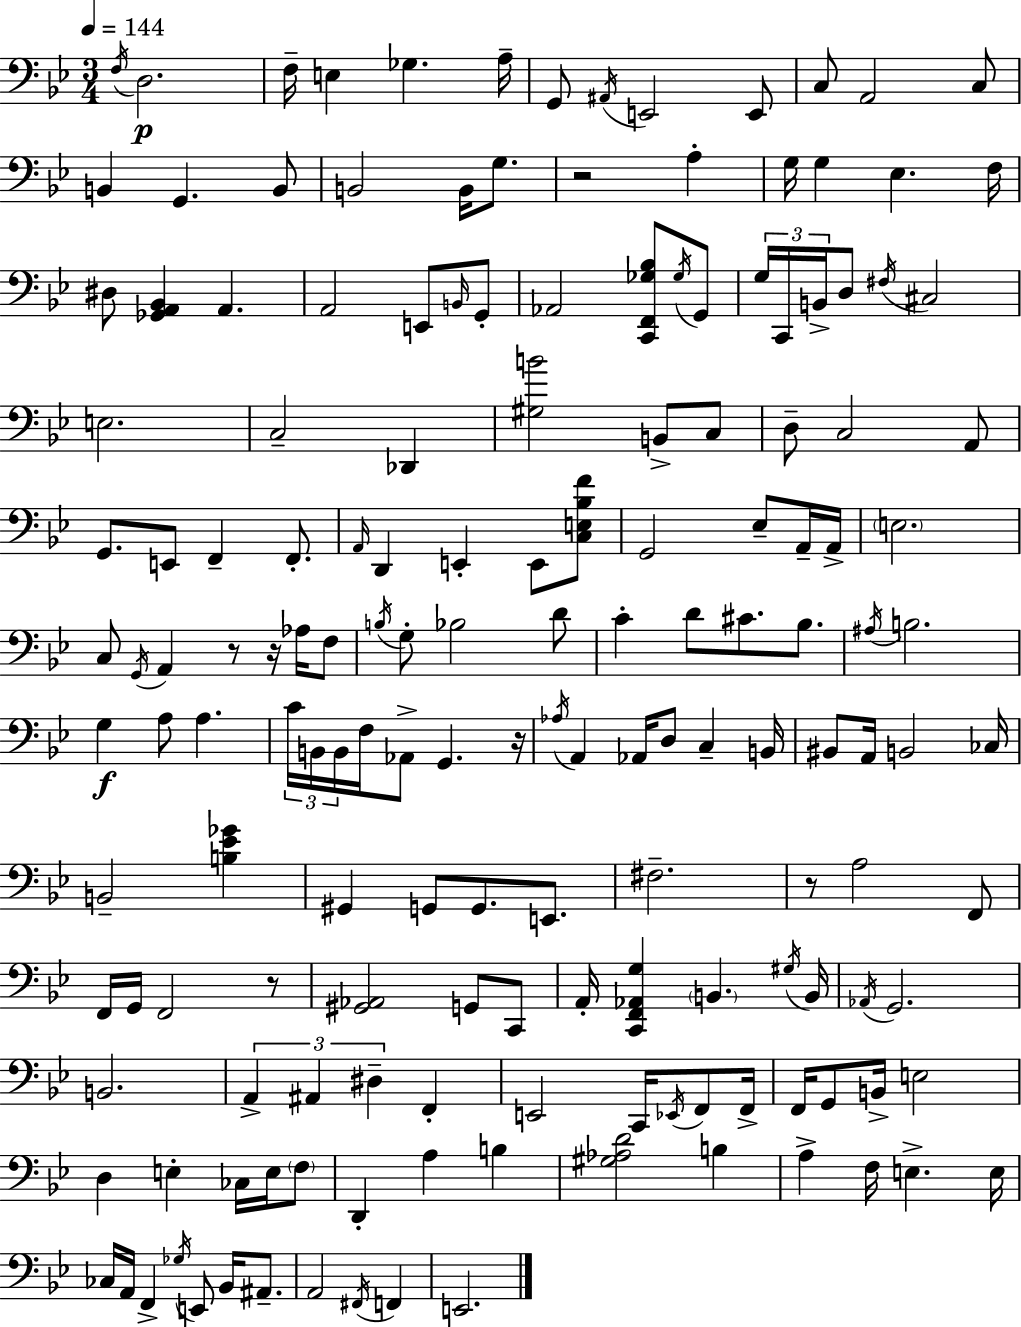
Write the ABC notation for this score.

X:1
T:
M:3/4
L:1/8
Q:1/4=144
K:Bb clef=bass
{/F,/2} !p!D,6 | !tenuto!F,/2 =E,2 _G,3 !tenuto!A,/2 | G,, {/^A,,/2} =E,,4 =E,, | C, A,,4 C, |
=B,,2 G,,3 =B,, | =B,,4 =B,,/2 G,3/2 | z4 .A,2 | G,/2 G,2 E,3 F,/2 |
^D, [_G,,A,,B,,]2 A,,3 | A,,4 =E,, {=B,,/2} .G,, | _A,,4 [C,,F,,_G,B,] {/_G,/2} =G,, | (3G,/2 C,,/2 !accent!=B,,/2 D, {/^F,/2} ^C,4 |
=E,6 | !tenuto!C,4 _D,,2 | [^G,=B]4 !accent!=B,, C, | !tenuto!D, C,4 A,, |
G,,3/2 =E,, !tenuto!F,,2 .F,,3/2 | {A,,/2} D,,2 .=E,,2 =E,, [C,=E,B,F] | G,,4 !tenuto!E, !tenuto!A,,/2 !accent!A,,/2 | =E,6 |
C, {/G,,/2} A,,2 z z/2 _A,/2 F, | {/=B,/2} .G, _B,4 D | .C2 D ^C3/2 B,3/2 | {/^A,/2} =B,6 |
!f!G,2 A, A,3 | (3C/2 =B,,/2 =B,,/2 F,/2 !accent!_A,, G,,3 z/2 | {/_A,/2} =A,,2 _A,,/2 D, !tenuto!C,2 =B,,/2 | ^B,, A,,/2 =B,,4 _C,/2 |
!tenuto!=B,,4 [=B,E_G]2 | ^G,,2 =G,, =G,,3/2 =E,,3/2 | !tenuto!^F,6 | z A,4 F,, |
F,,/2 G,,/2 F,,4 z | [^G,,_A,,]4 =G,, C,, | .A,,/2 [C,,F,,_A,,G,]2 =B,,3 {/^G,/2} =B,,/2 | {/_A,,/2} G,,6 |
=B,,6 | (3!accent!A,,2 ^A,,2 !tenuto!^D,2 .F,,2 | =E,,4 C,,/2 {/_E,,/2} F,, !accent!F,,/2 | F,,/2 G,, !accent!=B,,/2 =E,4 |
D,2 .=E,2 _C,/2 =E,/2 F, | .D,,2 A,2 =B,2 | [^G,_A,D]4 =B,2 | !accent!A,2 F,/2 !accent!=E,3 =E,/2 |
_C,/2 A,,/2 !accent!F,,2 {/_G,/2} =E,, B,,/2 !tenuto!^A,,3/2 | A,,4 {/^F,,/2} =F,,2 | =E,,6 |]